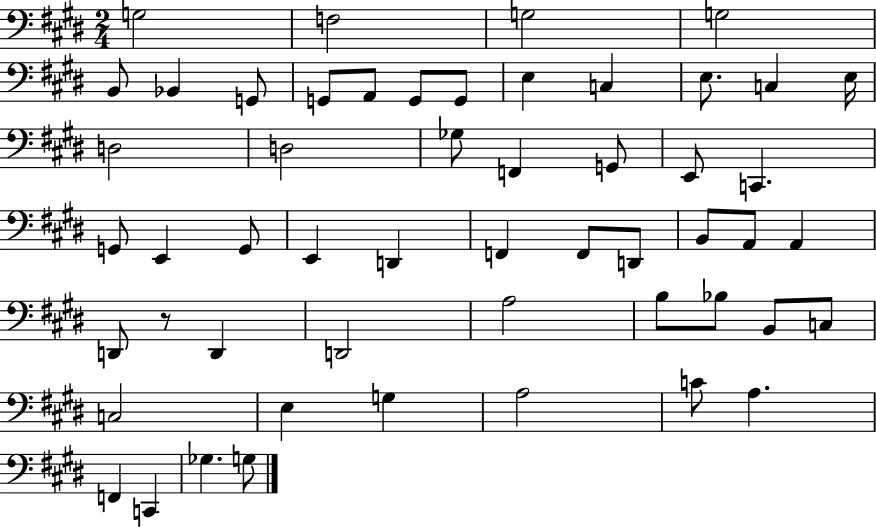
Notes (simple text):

G3/h F3/h G3/h G3/h B2/e Bb2/q G2/e G2/e A2/e G2/e G2/e E3/q C3/q E3/e. C3/q E3/s D3/h D3/h Gb3/e F2/q G2/e E2/e C2/q. G2/e E2/q G2/e E2/q D2/q F2/q F2/e D2/e B2/e A2/e A2/q D2/e R/e D2/q D2/h A3/h B3/e Bb3/e B2/e C3/e C3/h E3/q G3/q A3/h C4/e A3/q. F2/q C2/q Gb3/q. G3/e